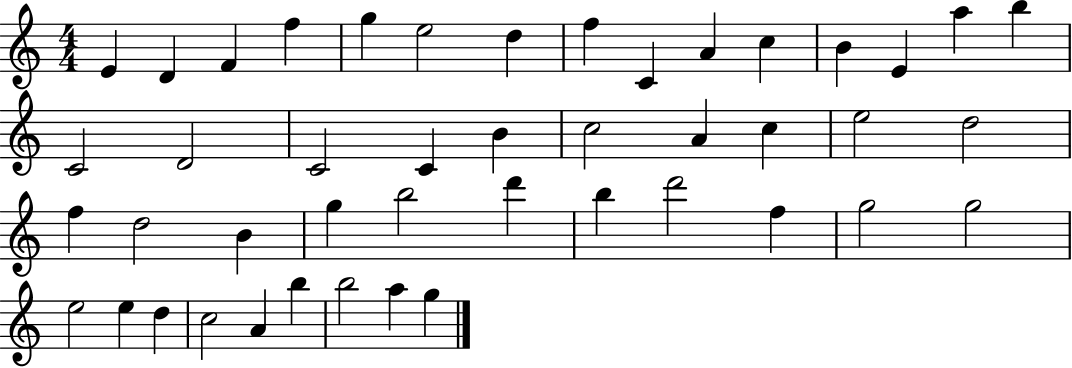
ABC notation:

X:1
T:
M:4/4
L:1/8
K:C
E2 D2 F2 f2 | g2 e4 d2 | f2 C2 A2 c2 | B2 E2 a2 b2 |
C4 D4 | C4 C2 B2 | c4 A2 c2 | e4 d4 |
f2 d4 B2 | g2 b4 d'2 | b2 d'4 f2 | g4 g4 |
e4 e2 d2 | c4 A2 b2 | b4 a2 g2 |]